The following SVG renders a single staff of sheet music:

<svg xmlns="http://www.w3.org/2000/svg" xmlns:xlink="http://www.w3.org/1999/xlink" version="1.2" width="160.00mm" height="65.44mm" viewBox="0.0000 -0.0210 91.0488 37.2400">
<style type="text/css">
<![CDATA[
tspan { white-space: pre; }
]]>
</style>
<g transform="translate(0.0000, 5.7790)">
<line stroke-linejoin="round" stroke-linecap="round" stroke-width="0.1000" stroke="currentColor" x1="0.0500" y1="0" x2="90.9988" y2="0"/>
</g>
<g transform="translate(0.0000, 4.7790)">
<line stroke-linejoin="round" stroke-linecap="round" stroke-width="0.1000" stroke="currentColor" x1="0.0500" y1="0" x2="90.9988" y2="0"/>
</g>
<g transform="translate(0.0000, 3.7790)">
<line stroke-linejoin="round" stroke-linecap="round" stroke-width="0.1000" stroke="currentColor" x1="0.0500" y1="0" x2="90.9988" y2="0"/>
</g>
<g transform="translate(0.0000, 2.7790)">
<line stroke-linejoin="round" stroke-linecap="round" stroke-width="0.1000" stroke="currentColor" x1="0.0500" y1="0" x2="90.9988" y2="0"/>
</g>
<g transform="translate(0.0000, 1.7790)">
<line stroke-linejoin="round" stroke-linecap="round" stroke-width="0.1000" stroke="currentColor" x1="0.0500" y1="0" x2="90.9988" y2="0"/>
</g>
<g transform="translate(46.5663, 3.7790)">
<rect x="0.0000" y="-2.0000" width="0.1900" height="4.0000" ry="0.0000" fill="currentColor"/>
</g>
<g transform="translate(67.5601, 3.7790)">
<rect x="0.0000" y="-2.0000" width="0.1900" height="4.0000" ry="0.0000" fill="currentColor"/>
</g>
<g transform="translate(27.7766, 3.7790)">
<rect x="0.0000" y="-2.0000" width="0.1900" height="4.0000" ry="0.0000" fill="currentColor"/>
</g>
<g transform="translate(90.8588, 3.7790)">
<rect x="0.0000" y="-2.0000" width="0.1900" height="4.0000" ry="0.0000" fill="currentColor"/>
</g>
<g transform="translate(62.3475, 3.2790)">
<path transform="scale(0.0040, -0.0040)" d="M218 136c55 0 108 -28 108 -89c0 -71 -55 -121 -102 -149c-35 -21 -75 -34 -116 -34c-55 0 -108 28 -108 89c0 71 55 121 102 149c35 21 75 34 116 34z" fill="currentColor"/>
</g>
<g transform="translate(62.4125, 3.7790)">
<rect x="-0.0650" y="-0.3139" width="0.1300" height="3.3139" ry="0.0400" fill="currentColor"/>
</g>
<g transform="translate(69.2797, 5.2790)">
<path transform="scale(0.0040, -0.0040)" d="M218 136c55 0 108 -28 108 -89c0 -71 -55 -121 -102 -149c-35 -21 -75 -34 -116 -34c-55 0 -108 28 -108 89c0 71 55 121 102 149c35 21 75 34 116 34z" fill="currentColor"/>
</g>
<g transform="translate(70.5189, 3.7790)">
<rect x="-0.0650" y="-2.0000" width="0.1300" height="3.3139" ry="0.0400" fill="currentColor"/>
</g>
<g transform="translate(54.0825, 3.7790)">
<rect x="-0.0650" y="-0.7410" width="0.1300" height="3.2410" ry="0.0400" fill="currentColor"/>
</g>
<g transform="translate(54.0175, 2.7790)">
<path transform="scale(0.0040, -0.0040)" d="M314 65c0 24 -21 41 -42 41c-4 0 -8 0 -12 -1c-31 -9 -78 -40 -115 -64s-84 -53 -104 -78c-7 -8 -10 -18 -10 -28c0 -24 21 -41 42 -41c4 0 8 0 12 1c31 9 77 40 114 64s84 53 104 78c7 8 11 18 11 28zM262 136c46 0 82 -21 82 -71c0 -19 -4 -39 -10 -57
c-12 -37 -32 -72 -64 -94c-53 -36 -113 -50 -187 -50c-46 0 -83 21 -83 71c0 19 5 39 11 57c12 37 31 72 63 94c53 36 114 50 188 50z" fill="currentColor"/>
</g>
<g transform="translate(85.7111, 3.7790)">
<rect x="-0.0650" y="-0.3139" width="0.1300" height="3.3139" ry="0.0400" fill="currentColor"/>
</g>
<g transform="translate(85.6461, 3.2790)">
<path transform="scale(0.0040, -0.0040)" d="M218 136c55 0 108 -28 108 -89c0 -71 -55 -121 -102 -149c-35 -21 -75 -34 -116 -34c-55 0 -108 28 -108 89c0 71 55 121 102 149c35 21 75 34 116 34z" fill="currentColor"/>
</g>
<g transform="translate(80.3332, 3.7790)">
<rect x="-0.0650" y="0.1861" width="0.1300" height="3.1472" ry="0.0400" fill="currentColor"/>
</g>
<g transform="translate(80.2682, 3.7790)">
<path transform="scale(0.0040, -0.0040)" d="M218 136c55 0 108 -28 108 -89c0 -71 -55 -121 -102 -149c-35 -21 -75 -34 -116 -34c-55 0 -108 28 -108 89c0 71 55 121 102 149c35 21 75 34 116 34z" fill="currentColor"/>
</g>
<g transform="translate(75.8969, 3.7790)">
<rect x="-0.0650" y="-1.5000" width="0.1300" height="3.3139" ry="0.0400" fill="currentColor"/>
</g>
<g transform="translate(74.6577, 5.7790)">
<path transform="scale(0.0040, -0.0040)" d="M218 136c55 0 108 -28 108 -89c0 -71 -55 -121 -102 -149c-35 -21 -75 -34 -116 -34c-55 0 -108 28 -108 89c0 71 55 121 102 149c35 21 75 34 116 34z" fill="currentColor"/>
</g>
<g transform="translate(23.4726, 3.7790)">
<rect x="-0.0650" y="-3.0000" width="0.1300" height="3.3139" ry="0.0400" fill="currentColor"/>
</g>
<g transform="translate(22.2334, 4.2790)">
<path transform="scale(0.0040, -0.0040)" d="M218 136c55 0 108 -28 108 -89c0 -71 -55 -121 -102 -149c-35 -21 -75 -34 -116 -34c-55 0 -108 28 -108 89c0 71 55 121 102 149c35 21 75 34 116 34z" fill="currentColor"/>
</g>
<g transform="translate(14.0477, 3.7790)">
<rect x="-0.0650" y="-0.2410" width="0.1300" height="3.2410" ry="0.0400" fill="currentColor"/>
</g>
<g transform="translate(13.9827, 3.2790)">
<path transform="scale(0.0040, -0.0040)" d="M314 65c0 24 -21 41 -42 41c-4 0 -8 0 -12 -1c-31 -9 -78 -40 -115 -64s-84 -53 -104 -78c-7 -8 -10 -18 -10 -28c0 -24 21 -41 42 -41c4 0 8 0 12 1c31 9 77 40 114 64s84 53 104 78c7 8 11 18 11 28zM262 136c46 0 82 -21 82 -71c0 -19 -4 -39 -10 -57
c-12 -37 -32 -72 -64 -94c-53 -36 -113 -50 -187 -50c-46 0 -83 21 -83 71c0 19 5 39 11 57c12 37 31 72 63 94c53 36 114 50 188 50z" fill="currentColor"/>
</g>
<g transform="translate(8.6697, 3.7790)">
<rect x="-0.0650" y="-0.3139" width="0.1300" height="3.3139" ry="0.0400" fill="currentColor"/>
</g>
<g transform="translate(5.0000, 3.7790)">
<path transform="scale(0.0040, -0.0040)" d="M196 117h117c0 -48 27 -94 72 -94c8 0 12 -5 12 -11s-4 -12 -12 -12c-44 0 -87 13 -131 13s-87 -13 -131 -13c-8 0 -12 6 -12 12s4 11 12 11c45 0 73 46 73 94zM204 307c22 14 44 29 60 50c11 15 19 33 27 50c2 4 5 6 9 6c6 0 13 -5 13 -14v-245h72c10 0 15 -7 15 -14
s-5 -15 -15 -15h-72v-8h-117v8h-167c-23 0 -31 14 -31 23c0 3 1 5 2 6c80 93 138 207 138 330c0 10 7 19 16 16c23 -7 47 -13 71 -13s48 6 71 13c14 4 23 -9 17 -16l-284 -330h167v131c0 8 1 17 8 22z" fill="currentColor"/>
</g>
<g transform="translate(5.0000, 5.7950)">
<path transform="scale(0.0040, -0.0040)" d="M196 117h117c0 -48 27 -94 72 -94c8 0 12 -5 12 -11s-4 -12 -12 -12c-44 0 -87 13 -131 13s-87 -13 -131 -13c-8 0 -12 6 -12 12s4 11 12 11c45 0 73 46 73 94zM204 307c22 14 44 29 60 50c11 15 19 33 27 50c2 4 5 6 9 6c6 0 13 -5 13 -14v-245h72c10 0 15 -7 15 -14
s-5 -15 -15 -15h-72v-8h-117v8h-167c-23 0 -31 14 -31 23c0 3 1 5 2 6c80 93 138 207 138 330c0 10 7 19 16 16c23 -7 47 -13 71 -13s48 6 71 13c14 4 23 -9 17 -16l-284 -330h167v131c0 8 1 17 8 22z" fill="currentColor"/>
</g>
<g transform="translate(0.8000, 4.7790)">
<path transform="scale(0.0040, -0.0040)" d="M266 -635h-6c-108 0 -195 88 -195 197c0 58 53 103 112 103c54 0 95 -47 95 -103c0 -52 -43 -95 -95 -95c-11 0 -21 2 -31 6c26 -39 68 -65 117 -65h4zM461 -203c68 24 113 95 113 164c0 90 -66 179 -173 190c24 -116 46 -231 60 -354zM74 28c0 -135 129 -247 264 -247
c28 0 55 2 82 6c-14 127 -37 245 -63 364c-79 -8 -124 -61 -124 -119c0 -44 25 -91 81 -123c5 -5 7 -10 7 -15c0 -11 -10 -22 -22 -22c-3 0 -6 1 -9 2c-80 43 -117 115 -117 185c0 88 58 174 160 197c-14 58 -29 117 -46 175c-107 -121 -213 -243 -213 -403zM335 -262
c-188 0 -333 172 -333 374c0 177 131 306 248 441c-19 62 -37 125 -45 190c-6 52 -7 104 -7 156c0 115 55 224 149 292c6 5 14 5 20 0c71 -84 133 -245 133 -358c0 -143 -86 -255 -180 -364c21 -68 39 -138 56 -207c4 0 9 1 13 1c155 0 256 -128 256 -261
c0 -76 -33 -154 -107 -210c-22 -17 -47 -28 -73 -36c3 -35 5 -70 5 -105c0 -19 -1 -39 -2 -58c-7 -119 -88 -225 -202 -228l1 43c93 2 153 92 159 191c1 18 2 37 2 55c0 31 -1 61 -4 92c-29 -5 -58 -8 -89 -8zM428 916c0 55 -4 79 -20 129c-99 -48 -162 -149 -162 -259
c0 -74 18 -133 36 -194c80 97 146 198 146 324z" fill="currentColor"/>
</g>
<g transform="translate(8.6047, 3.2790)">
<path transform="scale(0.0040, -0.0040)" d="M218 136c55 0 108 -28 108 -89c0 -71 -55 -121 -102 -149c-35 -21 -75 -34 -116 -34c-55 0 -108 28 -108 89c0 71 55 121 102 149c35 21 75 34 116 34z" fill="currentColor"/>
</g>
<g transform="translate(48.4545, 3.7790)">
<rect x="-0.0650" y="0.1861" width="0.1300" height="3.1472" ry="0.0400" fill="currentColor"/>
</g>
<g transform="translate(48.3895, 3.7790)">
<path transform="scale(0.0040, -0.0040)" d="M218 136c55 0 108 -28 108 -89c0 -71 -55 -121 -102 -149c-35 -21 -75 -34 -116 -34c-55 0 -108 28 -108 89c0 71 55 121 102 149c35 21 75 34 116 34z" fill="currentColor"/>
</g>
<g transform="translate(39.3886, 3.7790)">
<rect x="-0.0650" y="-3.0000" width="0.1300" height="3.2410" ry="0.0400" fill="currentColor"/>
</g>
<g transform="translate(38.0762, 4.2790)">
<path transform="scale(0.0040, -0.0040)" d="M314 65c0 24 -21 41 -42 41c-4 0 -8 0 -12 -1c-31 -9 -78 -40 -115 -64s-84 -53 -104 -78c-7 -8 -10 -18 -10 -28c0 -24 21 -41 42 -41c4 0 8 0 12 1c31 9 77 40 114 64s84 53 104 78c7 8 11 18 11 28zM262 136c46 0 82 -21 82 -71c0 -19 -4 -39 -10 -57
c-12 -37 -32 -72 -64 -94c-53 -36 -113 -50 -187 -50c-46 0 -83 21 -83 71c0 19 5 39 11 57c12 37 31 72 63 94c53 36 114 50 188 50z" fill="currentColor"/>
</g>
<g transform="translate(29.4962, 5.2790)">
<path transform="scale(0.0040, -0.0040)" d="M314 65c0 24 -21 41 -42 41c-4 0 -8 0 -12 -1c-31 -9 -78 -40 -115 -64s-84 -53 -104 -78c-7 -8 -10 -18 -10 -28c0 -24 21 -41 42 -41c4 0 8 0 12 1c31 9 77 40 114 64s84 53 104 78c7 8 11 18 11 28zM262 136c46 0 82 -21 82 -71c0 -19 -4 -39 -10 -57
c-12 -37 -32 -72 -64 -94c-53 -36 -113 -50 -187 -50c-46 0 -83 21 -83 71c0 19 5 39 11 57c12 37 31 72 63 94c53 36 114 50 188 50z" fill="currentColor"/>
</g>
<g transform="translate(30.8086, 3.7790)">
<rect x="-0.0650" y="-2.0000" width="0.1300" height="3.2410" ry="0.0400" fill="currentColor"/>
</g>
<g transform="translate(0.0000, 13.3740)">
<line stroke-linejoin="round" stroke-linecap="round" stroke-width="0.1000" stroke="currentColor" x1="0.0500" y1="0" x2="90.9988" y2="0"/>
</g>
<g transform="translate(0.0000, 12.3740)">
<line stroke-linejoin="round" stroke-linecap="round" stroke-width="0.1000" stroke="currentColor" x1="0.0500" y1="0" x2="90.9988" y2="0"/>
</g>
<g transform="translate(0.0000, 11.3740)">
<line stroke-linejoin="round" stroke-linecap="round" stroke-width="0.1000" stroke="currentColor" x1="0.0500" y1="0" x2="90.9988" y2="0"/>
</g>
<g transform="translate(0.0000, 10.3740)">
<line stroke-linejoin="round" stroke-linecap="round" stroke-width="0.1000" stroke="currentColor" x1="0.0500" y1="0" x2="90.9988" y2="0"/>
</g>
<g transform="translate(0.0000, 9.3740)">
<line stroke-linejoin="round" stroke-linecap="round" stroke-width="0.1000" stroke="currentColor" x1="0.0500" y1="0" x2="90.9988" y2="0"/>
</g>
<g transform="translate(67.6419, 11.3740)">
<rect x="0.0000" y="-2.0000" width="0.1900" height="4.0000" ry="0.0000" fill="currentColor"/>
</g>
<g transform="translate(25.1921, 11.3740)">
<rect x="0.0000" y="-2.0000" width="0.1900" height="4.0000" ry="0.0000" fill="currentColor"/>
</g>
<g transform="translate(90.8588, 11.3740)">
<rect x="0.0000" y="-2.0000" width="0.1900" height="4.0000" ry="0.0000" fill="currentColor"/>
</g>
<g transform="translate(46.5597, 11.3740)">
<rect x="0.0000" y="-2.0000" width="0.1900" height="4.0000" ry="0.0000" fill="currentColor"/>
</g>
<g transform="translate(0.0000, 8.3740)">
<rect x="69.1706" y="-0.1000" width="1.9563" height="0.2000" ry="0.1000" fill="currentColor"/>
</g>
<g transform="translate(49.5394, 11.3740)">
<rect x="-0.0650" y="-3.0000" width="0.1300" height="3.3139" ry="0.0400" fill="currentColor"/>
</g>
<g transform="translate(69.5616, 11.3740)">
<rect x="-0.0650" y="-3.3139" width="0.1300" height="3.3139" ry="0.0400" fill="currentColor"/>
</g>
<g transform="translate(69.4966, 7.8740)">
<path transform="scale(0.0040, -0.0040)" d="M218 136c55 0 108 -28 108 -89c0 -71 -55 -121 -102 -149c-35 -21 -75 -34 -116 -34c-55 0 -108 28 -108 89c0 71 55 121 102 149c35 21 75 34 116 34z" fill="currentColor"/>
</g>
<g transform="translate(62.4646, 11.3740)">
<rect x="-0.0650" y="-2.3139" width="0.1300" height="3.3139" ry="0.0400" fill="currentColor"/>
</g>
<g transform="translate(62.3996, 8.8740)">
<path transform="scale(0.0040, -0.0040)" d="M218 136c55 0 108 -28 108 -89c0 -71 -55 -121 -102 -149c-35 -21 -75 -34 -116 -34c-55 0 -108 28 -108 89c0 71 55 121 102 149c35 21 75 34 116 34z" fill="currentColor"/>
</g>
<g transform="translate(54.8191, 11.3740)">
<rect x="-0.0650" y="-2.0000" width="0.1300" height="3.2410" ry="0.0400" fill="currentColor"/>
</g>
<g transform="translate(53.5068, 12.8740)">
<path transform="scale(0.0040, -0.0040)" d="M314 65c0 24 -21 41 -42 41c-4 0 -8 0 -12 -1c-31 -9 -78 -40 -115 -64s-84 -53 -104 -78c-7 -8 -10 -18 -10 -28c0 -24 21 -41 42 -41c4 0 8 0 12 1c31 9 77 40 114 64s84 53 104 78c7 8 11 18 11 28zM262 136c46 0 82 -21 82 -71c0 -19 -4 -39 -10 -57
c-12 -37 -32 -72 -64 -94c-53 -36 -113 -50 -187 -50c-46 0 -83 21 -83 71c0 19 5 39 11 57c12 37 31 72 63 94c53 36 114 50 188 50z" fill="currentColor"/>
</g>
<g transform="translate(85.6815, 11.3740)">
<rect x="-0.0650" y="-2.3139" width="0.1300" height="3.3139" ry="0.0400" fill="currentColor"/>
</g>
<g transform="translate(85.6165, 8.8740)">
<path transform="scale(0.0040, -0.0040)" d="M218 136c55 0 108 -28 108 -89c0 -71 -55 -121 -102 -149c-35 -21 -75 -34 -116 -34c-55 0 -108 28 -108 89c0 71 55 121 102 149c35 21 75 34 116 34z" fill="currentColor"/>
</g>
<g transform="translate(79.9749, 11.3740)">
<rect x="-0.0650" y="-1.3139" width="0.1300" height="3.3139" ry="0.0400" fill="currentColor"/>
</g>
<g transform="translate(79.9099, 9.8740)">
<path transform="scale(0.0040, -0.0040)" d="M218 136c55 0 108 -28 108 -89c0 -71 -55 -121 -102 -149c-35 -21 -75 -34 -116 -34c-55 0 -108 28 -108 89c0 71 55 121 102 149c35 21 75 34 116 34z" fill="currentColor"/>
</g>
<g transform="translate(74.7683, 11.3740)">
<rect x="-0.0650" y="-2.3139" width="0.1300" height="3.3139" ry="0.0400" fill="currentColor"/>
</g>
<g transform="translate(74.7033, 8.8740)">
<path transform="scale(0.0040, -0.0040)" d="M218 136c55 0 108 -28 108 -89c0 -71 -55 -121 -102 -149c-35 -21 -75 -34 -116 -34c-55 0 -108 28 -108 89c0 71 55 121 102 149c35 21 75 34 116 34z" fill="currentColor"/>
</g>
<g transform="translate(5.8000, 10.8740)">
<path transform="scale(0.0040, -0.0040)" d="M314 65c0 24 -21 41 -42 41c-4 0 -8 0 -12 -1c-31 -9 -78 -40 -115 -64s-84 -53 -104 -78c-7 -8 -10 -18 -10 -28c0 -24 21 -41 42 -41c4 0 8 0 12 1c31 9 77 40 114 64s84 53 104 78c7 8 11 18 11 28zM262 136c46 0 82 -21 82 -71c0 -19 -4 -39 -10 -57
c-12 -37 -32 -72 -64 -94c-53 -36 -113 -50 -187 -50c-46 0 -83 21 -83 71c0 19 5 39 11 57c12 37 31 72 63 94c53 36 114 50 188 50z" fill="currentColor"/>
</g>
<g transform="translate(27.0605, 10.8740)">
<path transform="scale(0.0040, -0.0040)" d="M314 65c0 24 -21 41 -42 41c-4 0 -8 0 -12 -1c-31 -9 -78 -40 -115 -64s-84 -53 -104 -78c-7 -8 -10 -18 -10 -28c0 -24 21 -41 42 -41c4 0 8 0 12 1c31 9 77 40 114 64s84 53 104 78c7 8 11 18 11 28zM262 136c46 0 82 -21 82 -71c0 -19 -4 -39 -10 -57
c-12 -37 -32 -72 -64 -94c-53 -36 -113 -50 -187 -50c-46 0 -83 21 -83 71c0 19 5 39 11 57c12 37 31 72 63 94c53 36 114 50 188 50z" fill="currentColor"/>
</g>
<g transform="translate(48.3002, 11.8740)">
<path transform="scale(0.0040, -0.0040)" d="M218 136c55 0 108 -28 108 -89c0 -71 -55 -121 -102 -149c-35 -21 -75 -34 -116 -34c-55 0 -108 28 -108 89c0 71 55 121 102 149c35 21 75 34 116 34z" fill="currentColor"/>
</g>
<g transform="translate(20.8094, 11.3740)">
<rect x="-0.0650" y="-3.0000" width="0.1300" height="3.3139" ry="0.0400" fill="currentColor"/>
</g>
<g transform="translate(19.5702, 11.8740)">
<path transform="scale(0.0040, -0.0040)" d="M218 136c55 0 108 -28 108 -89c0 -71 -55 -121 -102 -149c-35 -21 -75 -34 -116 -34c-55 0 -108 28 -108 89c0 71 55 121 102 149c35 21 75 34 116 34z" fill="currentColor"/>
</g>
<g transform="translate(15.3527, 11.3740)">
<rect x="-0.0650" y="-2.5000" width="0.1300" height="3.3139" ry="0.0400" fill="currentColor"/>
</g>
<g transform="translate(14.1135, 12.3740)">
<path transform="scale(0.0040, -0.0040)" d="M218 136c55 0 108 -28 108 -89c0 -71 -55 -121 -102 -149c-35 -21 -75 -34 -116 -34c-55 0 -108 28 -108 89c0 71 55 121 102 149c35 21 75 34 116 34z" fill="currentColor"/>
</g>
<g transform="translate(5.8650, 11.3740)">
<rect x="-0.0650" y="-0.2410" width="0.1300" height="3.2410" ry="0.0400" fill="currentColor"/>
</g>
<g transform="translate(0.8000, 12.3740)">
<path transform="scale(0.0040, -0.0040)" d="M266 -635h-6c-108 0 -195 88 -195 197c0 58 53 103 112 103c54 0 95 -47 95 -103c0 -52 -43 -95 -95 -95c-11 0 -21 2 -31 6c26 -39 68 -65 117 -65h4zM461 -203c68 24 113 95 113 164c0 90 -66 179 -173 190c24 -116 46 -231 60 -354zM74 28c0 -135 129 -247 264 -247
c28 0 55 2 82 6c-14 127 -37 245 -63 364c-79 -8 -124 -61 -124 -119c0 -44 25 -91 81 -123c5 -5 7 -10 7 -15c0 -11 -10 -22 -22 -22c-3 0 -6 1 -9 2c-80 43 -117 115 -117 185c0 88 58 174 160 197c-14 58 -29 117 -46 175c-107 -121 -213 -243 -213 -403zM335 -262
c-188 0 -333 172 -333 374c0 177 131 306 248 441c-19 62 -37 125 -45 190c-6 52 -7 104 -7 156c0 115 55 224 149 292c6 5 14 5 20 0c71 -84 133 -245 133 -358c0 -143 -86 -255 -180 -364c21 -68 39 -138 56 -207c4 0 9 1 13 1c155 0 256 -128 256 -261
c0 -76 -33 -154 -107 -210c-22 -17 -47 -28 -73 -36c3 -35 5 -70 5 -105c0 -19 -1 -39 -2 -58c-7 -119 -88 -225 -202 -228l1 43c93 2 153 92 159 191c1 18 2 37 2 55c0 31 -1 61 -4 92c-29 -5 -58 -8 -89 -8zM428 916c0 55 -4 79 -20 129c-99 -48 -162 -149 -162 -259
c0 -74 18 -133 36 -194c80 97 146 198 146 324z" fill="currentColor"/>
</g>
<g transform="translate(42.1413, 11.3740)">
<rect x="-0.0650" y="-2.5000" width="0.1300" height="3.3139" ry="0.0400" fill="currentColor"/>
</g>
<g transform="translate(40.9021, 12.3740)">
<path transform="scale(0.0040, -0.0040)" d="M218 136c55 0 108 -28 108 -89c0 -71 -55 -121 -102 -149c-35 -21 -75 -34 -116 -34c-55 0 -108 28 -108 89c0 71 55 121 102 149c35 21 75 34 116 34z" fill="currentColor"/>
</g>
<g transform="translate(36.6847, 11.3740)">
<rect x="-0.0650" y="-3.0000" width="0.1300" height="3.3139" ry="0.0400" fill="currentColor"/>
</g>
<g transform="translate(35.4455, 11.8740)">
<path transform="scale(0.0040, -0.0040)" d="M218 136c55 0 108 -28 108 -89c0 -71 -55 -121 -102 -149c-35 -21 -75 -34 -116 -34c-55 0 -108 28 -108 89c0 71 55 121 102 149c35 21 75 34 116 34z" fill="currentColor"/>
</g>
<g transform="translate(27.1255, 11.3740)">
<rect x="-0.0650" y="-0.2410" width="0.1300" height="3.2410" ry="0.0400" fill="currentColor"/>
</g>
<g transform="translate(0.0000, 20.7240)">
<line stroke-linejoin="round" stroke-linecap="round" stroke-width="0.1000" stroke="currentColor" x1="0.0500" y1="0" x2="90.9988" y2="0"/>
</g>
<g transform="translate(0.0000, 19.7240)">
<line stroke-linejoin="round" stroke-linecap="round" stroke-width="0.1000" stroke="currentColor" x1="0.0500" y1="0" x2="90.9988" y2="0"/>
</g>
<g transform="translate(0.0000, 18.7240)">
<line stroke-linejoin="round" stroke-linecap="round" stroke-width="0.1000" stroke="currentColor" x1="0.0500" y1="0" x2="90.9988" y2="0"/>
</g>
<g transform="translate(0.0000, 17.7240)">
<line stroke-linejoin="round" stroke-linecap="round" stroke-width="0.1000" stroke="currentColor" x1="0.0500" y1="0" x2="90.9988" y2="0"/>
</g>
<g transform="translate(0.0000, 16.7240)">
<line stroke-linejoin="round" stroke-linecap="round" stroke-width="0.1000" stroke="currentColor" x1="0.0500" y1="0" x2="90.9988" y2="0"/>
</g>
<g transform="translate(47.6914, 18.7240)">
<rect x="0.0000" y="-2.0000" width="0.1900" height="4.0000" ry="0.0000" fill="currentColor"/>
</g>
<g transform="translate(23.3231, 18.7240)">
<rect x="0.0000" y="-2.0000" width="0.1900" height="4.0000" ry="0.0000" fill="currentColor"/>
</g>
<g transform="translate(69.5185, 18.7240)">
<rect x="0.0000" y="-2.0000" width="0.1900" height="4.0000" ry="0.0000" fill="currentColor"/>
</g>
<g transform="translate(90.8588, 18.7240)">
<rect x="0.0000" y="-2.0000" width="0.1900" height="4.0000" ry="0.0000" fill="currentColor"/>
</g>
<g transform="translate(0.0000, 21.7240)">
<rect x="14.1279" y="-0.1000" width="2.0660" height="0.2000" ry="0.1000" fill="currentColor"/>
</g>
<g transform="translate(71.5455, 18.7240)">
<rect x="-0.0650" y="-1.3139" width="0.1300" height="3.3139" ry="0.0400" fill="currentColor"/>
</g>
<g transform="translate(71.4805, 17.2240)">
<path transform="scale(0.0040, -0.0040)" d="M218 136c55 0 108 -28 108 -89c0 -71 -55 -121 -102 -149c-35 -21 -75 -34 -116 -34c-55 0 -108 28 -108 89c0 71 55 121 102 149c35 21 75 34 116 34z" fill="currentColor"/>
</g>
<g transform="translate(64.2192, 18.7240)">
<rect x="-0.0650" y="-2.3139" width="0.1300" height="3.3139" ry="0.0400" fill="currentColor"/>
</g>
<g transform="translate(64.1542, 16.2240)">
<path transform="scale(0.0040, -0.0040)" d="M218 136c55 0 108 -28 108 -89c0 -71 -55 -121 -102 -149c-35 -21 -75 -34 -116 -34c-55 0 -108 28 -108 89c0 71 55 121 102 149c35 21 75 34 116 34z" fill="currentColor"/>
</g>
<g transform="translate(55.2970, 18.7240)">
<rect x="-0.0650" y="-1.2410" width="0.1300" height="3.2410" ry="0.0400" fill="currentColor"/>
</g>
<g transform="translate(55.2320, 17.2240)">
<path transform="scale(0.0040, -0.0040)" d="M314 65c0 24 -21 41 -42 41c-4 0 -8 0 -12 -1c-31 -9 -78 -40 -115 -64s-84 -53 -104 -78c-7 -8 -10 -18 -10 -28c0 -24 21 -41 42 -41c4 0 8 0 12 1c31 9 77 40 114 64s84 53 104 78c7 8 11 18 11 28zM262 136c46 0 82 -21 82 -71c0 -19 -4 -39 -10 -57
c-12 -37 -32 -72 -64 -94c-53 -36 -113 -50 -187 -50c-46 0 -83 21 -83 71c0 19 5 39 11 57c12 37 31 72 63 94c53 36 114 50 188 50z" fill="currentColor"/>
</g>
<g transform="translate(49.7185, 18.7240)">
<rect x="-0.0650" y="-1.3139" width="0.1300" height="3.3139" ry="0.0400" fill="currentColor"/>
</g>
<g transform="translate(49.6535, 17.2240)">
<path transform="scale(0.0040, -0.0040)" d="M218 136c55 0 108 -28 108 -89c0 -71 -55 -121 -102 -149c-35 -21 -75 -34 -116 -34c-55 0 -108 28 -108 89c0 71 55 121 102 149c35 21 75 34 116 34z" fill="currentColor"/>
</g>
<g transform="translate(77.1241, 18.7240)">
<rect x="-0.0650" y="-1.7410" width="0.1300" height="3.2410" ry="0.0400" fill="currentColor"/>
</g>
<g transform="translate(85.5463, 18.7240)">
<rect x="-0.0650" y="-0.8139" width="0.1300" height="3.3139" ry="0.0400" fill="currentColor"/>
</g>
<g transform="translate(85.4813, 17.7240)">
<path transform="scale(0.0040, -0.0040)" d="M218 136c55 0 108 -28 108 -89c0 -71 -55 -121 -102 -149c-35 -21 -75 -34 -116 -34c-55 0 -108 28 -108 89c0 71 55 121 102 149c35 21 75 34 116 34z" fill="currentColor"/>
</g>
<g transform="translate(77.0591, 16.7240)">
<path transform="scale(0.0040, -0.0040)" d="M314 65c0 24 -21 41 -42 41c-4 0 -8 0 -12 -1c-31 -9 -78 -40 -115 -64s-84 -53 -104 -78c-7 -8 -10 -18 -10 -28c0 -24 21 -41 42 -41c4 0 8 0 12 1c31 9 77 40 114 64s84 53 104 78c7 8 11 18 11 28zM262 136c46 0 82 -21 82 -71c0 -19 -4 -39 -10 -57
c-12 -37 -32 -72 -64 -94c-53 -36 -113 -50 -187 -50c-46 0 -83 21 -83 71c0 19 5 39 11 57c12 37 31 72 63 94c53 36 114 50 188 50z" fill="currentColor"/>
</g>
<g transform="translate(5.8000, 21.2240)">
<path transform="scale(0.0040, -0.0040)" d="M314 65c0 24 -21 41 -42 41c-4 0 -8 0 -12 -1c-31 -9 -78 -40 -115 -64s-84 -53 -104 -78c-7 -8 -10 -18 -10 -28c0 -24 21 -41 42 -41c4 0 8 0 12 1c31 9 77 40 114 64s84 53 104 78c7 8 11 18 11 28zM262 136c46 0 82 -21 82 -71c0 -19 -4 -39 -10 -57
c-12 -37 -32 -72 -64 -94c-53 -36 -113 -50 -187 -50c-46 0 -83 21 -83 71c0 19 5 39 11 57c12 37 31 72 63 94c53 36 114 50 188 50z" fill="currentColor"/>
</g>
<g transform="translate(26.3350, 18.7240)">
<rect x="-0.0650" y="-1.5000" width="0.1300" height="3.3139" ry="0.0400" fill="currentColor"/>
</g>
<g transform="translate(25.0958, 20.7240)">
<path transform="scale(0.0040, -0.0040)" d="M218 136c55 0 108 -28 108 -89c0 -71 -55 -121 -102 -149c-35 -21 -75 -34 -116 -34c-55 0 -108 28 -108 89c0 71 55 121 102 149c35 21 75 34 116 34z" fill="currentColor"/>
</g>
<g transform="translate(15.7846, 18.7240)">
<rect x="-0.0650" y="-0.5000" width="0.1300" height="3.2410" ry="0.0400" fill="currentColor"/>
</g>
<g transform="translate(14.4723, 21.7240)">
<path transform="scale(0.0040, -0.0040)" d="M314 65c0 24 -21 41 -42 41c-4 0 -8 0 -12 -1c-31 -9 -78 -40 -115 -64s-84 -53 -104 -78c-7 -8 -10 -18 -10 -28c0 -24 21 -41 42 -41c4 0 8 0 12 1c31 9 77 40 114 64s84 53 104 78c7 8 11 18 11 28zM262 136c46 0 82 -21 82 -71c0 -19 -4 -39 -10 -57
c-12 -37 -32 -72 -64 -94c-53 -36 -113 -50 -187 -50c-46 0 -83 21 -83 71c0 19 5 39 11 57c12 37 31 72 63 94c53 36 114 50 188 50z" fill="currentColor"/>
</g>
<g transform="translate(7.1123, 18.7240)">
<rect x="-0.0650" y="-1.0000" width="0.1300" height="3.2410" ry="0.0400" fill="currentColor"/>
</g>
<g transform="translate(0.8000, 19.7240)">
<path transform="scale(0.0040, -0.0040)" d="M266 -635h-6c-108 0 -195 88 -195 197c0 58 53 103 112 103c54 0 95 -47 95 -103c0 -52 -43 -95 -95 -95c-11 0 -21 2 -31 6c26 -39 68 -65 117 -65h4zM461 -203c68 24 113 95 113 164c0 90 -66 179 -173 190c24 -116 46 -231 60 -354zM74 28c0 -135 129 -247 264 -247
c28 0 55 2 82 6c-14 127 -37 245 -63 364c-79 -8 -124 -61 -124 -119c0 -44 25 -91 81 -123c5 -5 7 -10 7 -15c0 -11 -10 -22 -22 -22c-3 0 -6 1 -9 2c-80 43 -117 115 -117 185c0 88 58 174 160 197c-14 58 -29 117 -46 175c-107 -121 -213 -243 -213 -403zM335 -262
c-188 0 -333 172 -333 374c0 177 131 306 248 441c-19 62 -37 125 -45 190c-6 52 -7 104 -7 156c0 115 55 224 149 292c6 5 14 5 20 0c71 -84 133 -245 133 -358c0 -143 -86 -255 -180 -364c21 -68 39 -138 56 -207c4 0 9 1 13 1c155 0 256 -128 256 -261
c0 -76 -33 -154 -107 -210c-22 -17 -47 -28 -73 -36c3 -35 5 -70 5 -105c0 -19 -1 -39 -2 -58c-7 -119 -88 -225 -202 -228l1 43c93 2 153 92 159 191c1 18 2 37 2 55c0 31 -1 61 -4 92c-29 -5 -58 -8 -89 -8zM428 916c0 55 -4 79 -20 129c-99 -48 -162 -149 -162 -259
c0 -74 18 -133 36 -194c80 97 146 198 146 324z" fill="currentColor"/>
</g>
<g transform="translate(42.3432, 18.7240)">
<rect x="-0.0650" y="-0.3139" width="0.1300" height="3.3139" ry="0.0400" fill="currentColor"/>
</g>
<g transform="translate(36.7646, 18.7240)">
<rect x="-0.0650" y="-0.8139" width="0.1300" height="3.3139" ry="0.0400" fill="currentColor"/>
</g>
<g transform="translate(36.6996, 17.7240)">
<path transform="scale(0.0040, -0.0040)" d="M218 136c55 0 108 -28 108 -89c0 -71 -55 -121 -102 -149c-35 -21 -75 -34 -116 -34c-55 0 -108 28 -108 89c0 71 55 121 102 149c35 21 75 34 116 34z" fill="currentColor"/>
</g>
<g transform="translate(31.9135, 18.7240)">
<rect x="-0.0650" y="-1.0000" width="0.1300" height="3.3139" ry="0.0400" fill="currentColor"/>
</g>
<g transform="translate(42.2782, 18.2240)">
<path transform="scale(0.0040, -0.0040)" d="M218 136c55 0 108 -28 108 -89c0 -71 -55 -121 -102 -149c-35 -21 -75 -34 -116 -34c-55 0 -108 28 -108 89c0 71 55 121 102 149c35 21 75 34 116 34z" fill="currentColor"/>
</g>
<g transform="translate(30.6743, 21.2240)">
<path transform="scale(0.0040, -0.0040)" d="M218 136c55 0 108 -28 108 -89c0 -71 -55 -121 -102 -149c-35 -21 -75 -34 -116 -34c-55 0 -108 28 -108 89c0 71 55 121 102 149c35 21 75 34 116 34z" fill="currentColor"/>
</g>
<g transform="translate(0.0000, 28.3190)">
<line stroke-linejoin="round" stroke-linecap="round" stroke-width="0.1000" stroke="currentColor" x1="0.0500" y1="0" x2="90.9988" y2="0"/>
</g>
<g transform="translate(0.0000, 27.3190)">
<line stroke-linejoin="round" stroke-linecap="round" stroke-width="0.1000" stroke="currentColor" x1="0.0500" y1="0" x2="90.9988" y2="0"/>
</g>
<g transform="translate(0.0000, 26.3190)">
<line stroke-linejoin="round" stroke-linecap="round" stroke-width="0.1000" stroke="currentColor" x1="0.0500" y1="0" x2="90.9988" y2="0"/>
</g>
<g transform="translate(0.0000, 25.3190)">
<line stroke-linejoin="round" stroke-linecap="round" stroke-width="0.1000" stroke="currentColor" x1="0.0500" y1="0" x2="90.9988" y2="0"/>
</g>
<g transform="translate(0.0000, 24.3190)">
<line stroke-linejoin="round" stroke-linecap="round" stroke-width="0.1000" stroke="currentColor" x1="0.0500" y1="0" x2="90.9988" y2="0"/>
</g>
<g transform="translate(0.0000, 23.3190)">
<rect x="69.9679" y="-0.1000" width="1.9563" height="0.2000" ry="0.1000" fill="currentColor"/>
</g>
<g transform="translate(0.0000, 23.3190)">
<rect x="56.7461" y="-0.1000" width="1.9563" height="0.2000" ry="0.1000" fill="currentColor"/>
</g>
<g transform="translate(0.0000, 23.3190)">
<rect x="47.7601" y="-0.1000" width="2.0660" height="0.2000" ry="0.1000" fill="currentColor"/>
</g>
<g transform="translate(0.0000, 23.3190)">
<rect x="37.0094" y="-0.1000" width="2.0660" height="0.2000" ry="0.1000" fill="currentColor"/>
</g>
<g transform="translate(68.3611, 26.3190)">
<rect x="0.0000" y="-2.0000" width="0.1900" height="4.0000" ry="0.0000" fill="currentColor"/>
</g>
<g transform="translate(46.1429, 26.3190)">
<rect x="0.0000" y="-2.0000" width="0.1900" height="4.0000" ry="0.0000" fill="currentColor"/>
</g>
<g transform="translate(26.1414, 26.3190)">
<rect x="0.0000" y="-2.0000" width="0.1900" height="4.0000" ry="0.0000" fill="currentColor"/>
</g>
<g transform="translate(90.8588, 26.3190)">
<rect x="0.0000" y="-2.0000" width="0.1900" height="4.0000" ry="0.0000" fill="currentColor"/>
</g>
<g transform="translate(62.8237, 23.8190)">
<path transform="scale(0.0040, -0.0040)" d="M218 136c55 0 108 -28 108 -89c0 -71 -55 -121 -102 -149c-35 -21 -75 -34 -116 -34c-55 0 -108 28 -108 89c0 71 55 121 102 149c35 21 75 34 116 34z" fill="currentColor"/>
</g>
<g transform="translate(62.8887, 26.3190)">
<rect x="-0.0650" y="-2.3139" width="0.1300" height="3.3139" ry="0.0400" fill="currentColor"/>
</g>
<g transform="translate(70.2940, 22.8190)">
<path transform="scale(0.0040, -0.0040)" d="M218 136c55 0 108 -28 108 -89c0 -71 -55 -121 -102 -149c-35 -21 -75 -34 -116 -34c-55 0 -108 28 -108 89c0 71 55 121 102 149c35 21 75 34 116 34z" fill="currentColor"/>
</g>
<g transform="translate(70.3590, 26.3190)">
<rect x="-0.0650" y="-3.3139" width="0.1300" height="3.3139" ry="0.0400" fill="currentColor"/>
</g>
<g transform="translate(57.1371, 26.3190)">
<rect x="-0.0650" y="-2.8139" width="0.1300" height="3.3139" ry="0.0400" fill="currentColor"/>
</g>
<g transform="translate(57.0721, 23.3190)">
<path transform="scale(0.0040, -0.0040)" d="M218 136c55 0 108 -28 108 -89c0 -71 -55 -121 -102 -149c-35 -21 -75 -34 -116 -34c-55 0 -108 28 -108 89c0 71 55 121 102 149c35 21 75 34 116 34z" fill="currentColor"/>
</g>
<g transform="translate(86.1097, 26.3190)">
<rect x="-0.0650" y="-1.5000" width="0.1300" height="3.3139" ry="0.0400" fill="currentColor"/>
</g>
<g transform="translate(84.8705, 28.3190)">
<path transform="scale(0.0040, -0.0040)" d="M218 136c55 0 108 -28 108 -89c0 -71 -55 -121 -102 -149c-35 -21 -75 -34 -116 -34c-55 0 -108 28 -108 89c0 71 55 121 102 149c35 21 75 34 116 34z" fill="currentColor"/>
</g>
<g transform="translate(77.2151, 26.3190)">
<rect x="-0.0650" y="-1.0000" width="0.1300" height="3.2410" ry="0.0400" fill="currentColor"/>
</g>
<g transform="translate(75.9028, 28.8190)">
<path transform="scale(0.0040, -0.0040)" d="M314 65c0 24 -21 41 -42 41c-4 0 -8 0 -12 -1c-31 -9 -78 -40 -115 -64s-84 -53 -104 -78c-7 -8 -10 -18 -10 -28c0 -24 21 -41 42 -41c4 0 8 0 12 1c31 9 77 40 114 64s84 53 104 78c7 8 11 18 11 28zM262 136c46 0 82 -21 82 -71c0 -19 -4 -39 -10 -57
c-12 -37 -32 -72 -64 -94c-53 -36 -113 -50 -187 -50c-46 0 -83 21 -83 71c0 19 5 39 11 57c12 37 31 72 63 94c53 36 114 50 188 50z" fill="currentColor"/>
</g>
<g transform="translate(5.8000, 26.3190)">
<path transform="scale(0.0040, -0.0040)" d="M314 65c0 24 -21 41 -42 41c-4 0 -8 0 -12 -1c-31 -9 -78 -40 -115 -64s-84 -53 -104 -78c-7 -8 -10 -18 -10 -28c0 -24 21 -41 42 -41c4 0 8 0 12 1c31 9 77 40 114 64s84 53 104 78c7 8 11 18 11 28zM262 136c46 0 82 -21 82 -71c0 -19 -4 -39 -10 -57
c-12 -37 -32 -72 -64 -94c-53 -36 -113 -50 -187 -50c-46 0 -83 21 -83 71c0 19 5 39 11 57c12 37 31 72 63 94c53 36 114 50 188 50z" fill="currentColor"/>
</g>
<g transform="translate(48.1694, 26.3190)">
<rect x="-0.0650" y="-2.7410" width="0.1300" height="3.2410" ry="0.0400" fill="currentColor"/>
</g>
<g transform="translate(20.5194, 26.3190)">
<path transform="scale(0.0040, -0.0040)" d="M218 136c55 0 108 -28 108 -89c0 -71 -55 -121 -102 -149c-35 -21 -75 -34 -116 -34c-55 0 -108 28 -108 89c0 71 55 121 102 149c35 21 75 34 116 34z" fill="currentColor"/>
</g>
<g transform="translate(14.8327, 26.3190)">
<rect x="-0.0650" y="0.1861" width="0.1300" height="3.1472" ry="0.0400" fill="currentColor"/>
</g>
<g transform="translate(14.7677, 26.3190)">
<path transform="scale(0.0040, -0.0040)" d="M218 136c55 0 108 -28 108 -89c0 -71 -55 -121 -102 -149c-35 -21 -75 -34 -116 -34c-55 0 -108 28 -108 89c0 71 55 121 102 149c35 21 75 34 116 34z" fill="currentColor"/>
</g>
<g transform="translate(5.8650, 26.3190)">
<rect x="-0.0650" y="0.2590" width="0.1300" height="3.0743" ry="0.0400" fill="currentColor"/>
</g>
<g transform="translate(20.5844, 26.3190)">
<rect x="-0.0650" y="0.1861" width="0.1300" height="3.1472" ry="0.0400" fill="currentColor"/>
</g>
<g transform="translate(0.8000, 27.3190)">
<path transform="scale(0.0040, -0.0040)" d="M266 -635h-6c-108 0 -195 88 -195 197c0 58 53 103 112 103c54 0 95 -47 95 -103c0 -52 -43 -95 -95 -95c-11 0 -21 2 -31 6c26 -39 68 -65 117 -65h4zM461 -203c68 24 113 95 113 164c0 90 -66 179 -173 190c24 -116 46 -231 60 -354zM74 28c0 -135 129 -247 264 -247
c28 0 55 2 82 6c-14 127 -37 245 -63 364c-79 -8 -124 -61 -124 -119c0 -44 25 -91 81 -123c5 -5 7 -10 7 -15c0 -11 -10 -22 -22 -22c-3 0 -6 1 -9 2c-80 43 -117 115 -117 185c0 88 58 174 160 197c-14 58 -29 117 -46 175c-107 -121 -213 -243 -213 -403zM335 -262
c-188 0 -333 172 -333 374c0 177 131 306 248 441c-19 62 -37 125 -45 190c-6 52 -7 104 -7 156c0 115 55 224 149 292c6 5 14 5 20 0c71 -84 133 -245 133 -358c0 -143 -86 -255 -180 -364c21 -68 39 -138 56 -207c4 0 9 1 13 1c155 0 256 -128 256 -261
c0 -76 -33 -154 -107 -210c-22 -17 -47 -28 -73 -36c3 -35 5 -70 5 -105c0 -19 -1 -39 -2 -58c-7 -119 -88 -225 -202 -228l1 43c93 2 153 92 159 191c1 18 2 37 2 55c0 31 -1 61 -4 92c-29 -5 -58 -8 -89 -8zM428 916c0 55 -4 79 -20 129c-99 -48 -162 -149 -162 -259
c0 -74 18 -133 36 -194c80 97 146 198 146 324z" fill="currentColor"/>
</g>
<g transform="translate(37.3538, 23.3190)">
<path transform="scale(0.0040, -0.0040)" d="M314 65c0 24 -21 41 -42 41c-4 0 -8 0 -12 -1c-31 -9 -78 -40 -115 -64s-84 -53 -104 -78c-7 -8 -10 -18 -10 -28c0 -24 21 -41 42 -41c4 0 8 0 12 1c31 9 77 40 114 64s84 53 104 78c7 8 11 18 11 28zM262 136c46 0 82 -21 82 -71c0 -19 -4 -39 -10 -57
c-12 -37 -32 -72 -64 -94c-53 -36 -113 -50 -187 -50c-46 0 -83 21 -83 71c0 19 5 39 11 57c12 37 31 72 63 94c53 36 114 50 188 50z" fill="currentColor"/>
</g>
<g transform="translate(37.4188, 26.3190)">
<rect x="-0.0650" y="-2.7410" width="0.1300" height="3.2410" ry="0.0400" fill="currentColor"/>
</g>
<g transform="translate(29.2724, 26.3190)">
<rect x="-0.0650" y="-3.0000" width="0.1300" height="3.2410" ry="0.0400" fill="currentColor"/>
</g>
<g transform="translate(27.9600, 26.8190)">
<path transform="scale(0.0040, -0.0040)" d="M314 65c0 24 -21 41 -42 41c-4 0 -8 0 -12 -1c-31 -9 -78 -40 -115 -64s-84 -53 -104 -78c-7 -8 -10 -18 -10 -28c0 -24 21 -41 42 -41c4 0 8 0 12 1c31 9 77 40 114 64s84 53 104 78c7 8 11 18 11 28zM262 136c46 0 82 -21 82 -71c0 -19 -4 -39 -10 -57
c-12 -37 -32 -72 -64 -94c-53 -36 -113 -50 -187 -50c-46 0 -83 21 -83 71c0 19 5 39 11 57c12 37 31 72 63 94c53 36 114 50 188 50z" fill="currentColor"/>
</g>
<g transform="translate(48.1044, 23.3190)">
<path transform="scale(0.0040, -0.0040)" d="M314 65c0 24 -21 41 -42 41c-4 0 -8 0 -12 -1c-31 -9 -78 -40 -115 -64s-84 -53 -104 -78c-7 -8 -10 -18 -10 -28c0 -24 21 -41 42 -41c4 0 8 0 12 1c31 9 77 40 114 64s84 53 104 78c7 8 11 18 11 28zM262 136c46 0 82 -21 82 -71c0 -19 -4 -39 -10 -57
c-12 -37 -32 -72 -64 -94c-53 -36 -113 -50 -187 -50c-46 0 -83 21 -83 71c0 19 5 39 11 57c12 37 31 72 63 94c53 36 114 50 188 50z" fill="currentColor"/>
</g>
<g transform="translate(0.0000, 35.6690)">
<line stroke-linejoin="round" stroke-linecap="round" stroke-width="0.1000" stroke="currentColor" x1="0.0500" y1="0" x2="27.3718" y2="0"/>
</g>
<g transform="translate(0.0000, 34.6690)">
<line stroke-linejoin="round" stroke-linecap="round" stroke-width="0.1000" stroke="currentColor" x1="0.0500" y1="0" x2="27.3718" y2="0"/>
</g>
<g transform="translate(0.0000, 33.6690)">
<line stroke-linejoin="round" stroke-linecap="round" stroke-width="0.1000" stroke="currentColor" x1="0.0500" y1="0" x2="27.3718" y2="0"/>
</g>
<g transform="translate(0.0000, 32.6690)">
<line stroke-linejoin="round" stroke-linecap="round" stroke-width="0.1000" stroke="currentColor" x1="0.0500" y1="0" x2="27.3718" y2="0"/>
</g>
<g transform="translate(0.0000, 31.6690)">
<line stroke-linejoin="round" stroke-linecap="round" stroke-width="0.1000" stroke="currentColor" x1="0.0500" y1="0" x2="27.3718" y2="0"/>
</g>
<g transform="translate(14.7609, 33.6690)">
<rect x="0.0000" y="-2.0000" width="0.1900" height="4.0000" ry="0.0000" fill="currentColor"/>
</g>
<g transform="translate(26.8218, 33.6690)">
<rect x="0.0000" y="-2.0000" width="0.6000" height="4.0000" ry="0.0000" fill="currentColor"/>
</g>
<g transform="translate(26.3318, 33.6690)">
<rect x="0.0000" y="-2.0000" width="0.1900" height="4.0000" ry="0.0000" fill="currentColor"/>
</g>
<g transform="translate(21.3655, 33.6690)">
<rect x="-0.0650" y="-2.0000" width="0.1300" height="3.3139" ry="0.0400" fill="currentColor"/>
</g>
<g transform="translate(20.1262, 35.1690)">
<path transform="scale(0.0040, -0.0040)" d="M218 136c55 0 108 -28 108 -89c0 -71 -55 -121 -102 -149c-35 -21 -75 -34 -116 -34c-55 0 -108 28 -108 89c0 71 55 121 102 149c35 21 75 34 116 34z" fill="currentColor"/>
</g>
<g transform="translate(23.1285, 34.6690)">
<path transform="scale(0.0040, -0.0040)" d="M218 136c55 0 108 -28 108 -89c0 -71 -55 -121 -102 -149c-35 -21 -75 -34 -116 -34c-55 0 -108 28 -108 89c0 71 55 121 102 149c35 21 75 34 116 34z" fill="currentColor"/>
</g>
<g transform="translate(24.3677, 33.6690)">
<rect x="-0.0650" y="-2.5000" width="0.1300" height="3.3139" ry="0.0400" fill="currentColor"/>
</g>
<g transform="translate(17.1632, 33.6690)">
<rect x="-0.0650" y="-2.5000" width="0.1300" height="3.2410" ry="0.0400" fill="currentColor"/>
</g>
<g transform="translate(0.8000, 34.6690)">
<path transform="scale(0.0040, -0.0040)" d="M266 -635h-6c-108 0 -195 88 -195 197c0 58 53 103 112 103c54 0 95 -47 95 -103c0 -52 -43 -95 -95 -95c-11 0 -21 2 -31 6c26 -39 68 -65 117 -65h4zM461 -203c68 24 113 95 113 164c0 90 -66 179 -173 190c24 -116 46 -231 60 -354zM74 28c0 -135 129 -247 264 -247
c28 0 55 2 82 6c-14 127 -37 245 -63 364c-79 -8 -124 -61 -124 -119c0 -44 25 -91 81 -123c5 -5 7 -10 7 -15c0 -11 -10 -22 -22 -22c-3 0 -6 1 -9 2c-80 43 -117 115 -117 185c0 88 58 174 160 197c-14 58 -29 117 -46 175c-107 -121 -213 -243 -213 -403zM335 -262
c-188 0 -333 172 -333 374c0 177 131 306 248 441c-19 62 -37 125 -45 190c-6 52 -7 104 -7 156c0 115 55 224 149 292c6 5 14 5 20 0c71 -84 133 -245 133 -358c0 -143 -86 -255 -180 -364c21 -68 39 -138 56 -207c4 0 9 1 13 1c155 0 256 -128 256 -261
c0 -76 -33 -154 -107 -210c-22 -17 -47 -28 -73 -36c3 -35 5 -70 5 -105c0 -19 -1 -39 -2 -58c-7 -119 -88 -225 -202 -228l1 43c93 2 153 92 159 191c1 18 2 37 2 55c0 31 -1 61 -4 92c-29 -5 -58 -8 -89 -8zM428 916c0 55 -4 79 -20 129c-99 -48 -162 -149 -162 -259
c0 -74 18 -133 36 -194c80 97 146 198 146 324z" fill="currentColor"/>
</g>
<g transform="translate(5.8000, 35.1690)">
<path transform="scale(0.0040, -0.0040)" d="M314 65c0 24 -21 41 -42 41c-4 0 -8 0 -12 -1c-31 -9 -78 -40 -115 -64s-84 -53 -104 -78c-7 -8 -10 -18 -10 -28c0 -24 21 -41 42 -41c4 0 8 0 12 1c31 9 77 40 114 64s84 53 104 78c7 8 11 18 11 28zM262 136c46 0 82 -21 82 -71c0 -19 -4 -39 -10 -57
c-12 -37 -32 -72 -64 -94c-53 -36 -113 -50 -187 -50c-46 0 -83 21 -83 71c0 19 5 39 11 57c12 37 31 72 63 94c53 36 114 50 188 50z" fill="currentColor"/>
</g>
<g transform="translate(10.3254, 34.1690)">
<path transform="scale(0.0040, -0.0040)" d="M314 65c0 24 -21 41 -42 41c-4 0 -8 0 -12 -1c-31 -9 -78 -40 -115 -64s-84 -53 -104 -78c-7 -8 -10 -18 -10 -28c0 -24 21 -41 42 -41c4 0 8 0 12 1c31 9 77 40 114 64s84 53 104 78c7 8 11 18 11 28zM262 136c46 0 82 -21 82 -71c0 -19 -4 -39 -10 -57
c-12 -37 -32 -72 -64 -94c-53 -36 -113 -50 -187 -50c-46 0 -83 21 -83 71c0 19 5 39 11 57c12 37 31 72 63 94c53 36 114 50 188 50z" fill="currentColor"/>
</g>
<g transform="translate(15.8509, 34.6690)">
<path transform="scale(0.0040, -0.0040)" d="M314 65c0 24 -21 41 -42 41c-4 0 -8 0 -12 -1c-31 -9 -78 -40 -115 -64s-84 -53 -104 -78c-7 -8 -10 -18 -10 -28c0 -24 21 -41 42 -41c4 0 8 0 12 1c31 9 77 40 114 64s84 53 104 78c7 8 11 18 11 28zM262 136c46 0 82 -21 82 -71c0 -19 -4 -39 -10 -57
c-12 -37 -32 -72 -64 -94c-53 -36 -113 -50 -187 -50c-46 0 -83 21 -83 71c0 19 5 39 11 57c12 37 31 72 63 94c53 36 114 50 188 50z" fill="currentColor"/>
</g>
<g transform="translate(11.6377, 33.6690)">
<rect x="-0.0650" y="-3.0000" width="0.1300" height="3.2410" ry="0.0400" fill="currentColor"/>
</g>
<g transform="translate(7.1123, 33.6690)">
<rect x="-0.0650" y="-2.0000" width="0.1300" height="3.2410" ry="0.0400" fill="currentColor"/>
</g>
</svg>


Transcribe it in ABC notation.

X:1
T:
M:4/4
L:1/8
K:C
c2 c4 A2 | F4 A4 | B2 d4 c2 | F2 E2 B2 c2 |
c4 G2 A2 | c4 A2 G2 | A2 F4 g2 | b2 g2 e2 g2 |
D4 C4 | E2 D2 d2 c2 | e2 e4 g2 | e2 f4 d2 |
B4 B2 B2 | A4 a4 | a4 a2 g2 | b2 D4 E2 |
F4 A4 | G4 F2 G2 |]